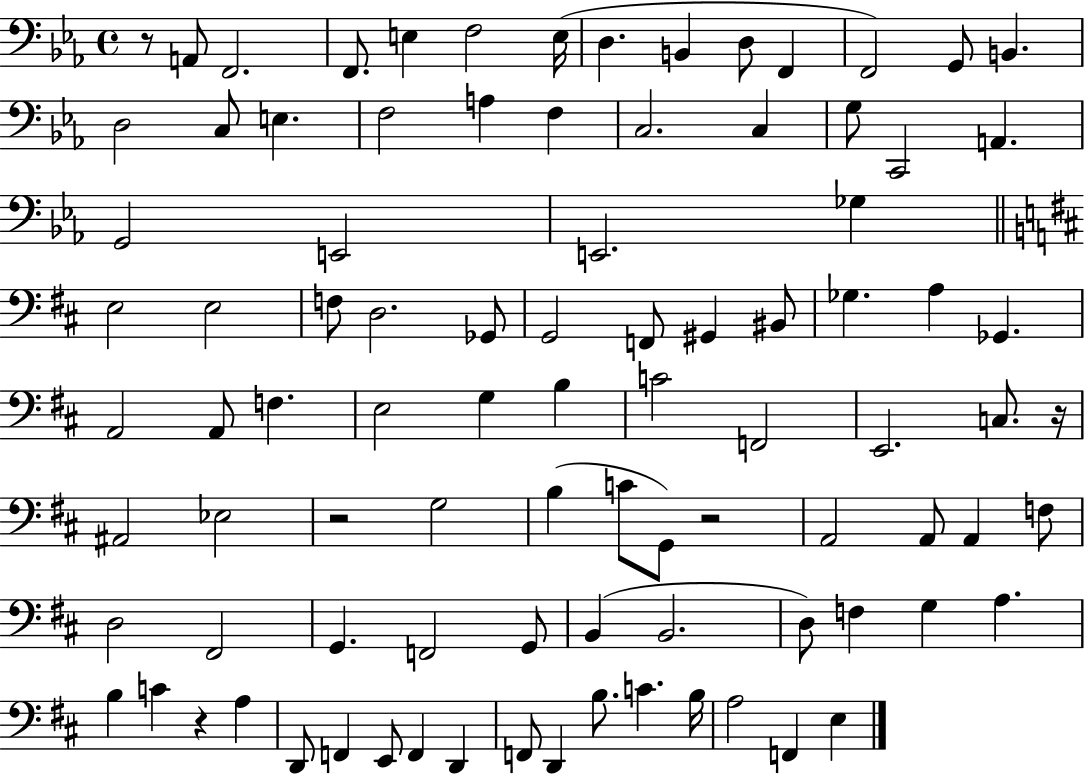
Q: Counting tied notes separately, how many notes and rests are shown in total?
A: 92